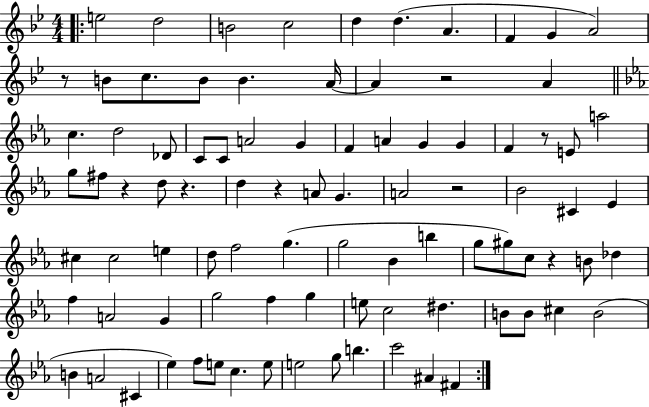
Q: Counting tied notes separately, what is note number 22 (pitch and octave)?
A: C4